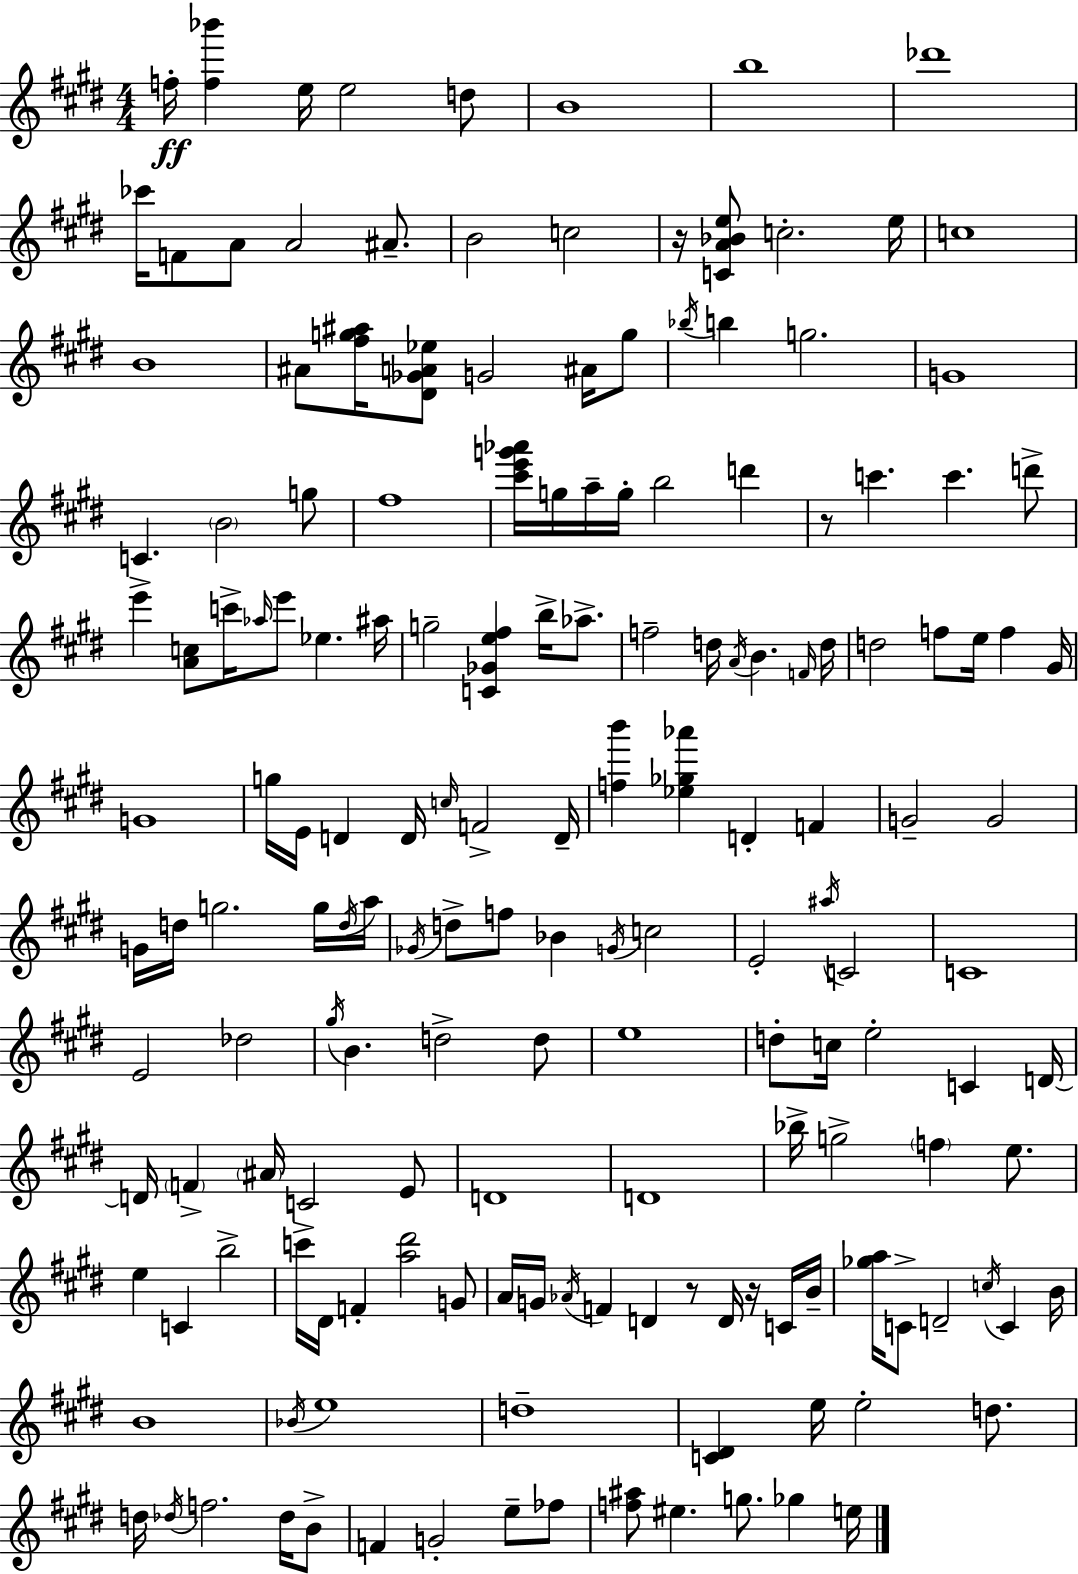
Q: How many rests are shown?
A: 4